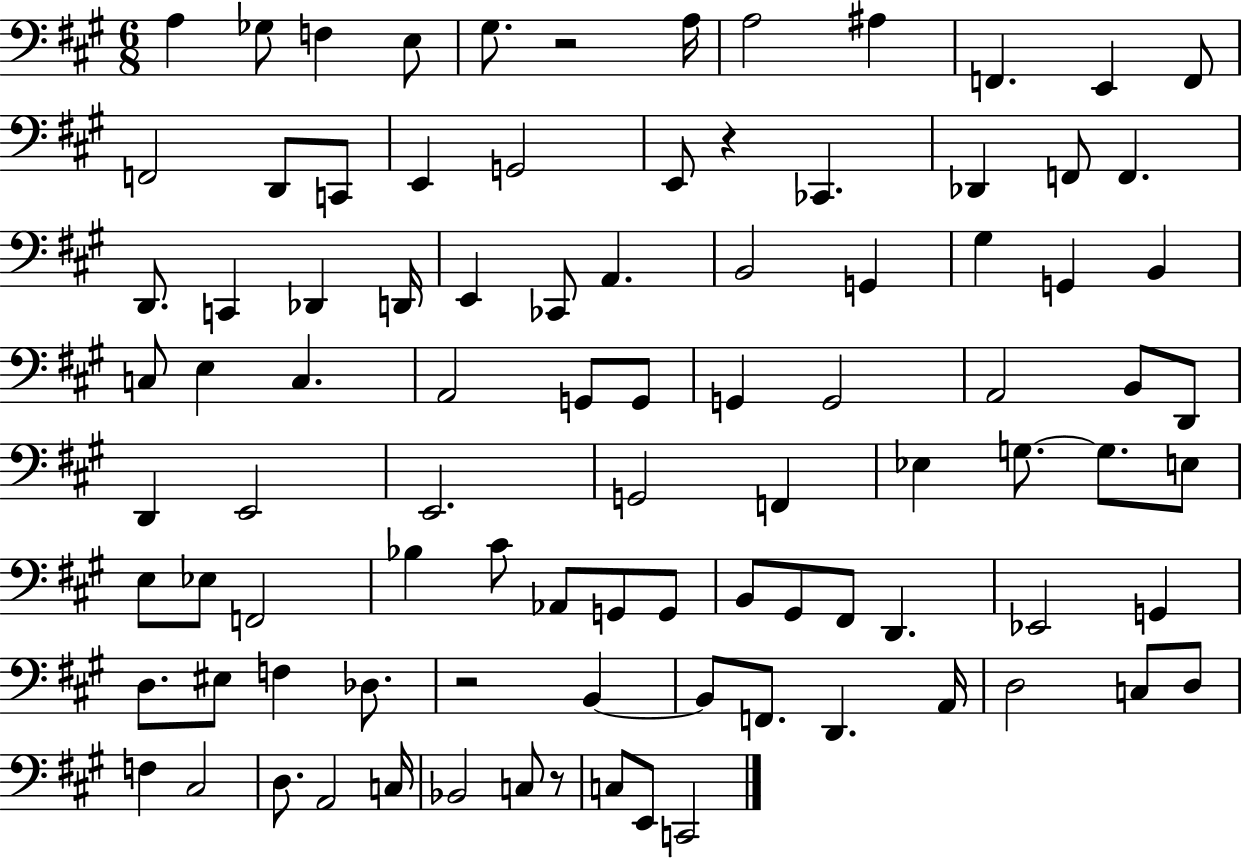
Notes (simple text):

A3/q Gb3/e F3/q E3/e G#3/e. R/h A3/s A3/h A#3/q F2/q. E2/q F2/e F2/h D2/e C2/e E2/q G2/h E2/e R/q Cb2/q. Db2/q F2/e F2/q. D2/e. C2/q Db2/q D2/s E2/q Cb2/e A2/q. B2/h G2/q G#3/q G2/q B2/q C3/e E3/q C3/q. A2/h G2/e G2/e G2/q G2/h A2/h B2/e D2/e D2/q E2/h E2/h. G2/h F2/q Eb3/q G3/e. G3/e. E3/e E3/e Eb3/e F2/h Bb3/q C#4/e Ab2/e G2/e G2/e B2/e G#2/e F#2/e D2/q. Eb2/h G2/q D3/e. E#3/e F3/q Db3/e. R/h B2/q B2/e F2/e. D2/q. A2/s D3/h C3/e D3/e F3/q C#3/h D3/e. A2/h C3/s Bb2/h C3/e R/e C3/e E2/e C2/h